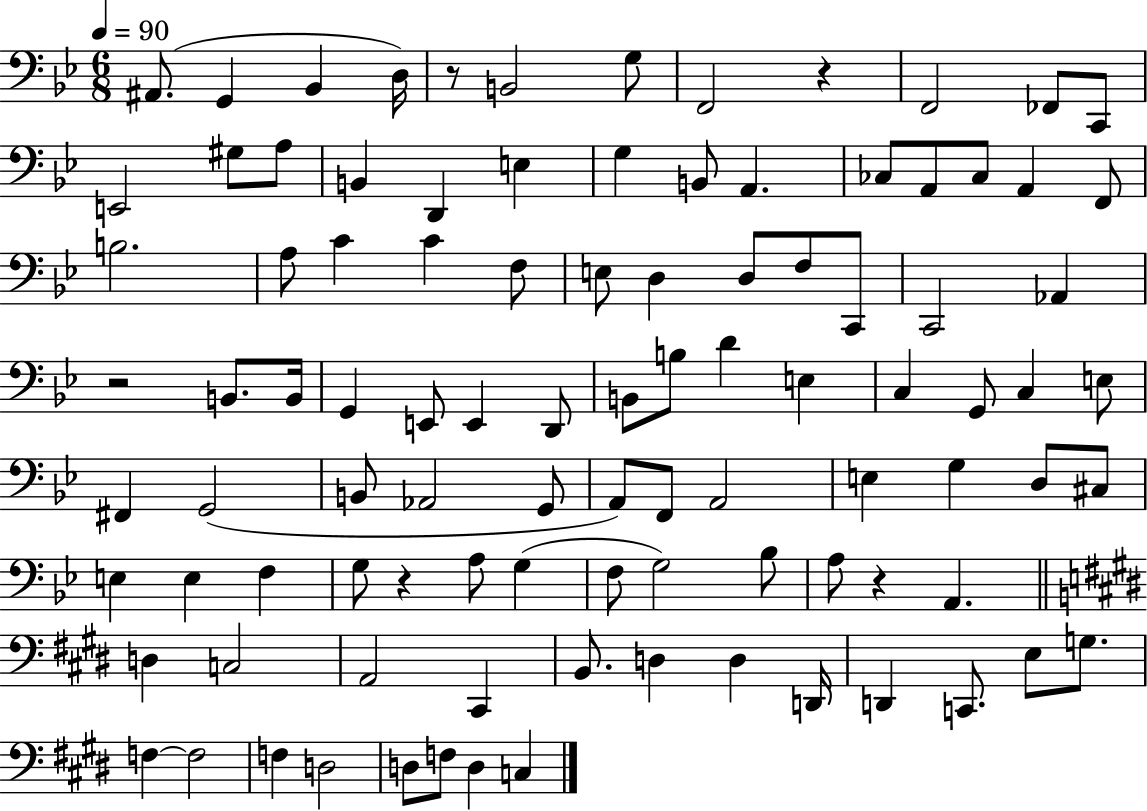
A#2/e. G2/q Bb2/q D3/s R/e B2/h G3/e F2/h R/q F2/h Fb2/e C2/e E2/h G#3/e A3/e B2/q D2/q E3/q G3/q B2/e A2/q. Cb3/e A2/e Cb3/e A2/q F2/e B3/h. A3/e C4/q C4/q F3/e E3/e D3/q D3/e F3/e C2/e C2/h Ab2/q R/h B2/e. B2/s G2/q E2/e E2/q D2/e B2/e B3/e D4/q E3/q C3/q G2/e C3/q E3/e F#2/q G2/h B2/e Ab2/h G2/e A2/e F2/e A2/h E3/q G3/q D3/e C#3/e E3/q E3/q F3/q G3/e R/q A3/e G3/q F3/e G3/h Bb3/e A3/e R/q A2/q. D3/q C3/h A2/h C#2/q B2/e. D3/q D3/q D2/s D2/q C2/e. E3/e G3/e. F3/q F3/h F3/q D3/h D3/e F3/e D3/q C3/q